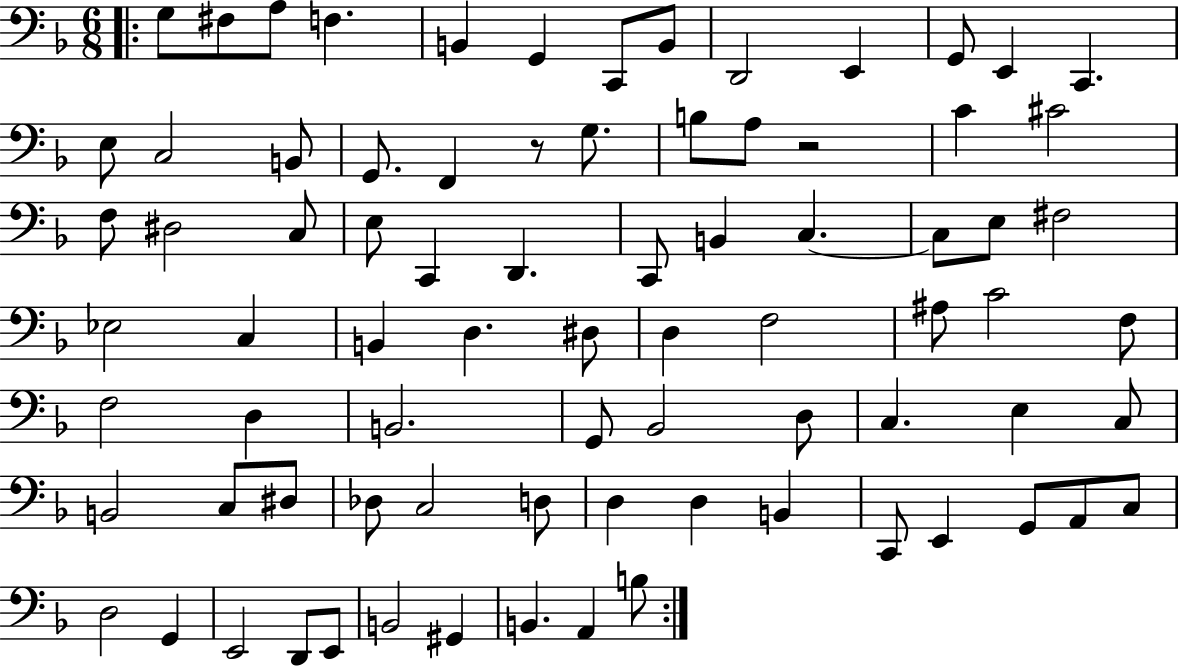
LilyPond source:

{
  \clef bass
  \numericTimeSignature
  \time 6/8
  \key f \major
  \repeat volta 2 { \bar ".|:" g8 fis8 a8 f4. | b,4 g,4 c,8 b,8 | d,2 e,4 | g,8 e,4 c,4. | \break e8 c2 b,8 | g,8. f,4 r8 g8. | b8 a8 r2 | c'4 cis'2 | \break f8 dis2 c8 | e8 c,4 d,4. | c,8 b,4 c4.~ | c8 e8 fis2 | \break ees2 c4 | b,4 d4. dis8 | d4 f2 | ais8 c'2 f8 | \break f2 d4 | b,2. | g,8 bes,2 d8 | c4. e4 c8 | \break b,2 c8 dis8 | des8 c2 d8 | d4 d4 b,4 | c,8 e,4 g,8 a,8 c8 | \break d2 g,4 | e,2 d,8 e,8 | b,2 gis,4 | b,4. a,4 b8 | \break }
}